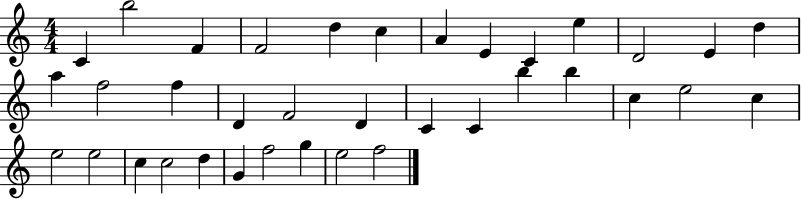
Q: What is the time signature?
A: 4/4